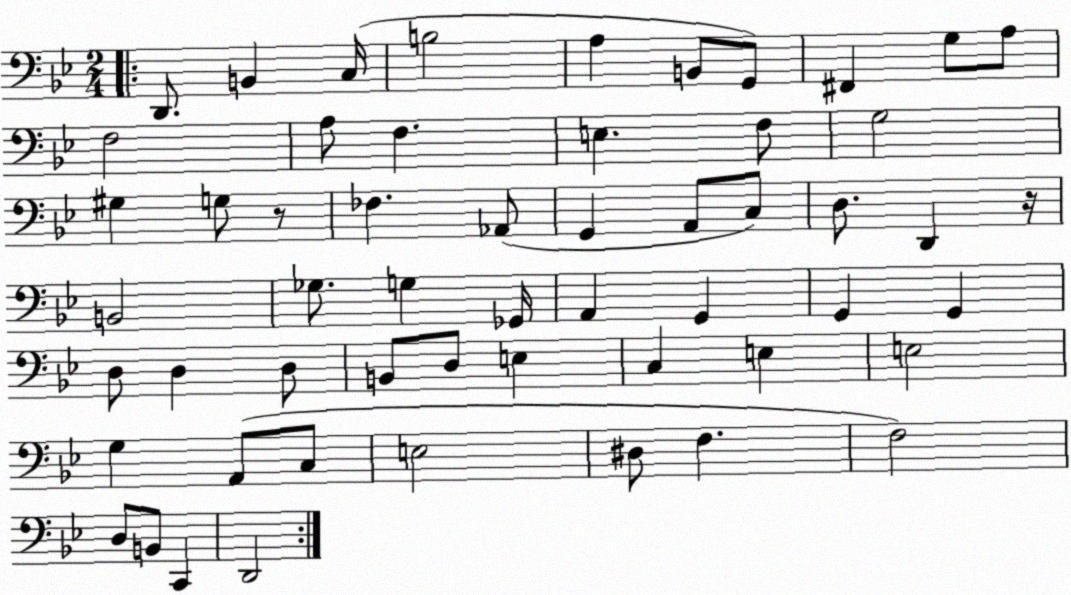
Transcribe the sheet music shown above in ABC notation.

X:1
T:
M:2/4
L:1/8
K:Bb clef=bass
|: D,,3/2 =B,,2 (C,/2 | =B,4 | A,2 =B,, G,,) | ^F,,2 G, A, |
F,4 | A, F,3 | =E,3 F, | G,4 |
^G,2 =G, z | _F,3 (_A,, | G,,2 A,, C,) | D,3/2 D,,2 z/2 |
=B,,4 | _G,3/2 =G,2 _G,,/2 | A,,2 G,,2 | G,,2 G,,2 |
D, D,2 D, | =B,, D, =E,2 | C,2 =E,2 | =E,4 |
G,2 (A,, C, | =E,4 | ^D, F,3 | F,4) |
D, =B,, C,,2 | D,,4 :|